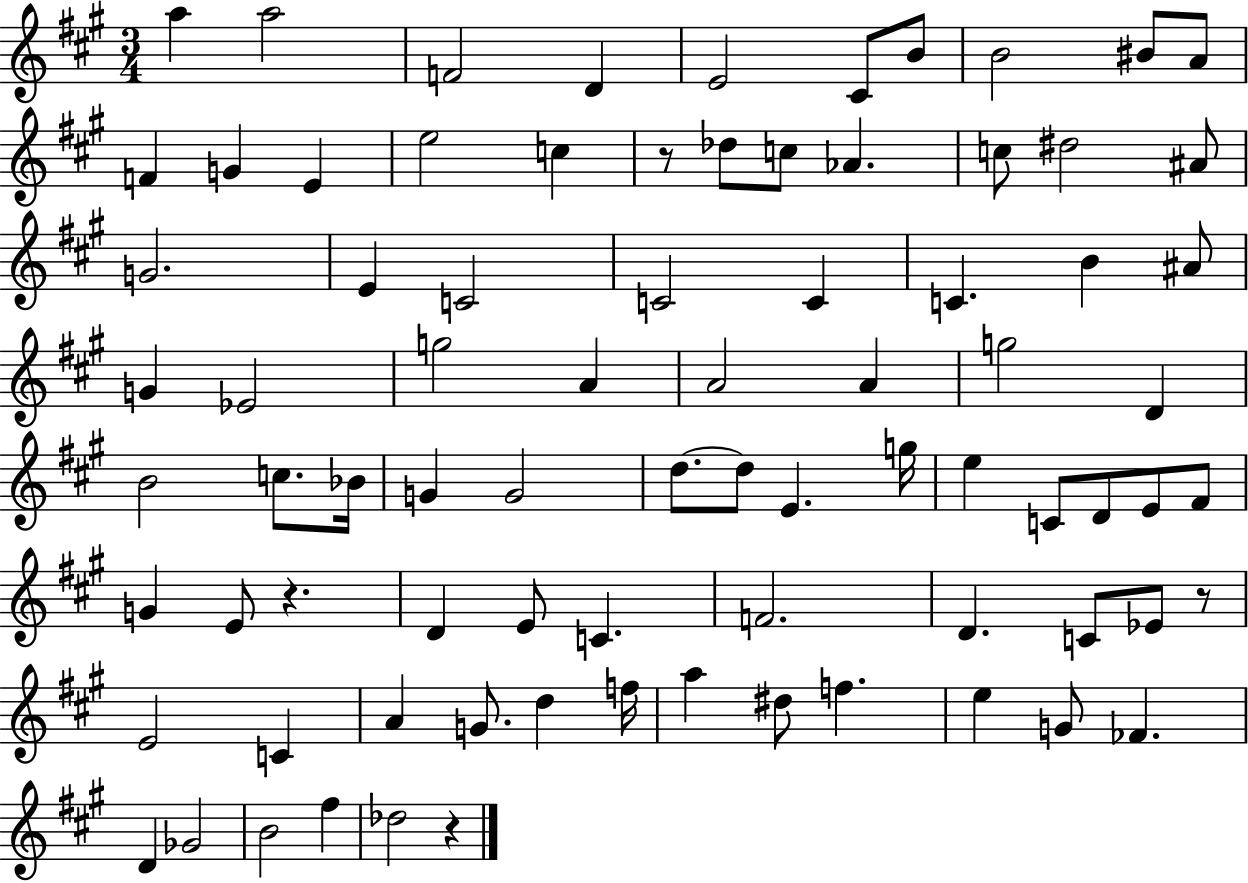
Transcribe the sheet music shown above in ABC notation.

X:1
T:
M:3/4
L:1/8
K:A
a2 a4 | =F4 D2 | E4 C B | B4 ^B A |
=F2 =G2 E2 | e4 =c2 | z _d =c _A3 | =c ^d4 ^A |
=G6 | E2 =C4 | =C4 =C2 | =C3 B2 ^A |
=G2 _E4 | =g4 A2 | A4 A2 | =g4 D2 |
B4 =c3/2 _B/2 | =G2 =G4 | d3/2- d E3 =g/2 | e2 =C D E F |
=G2 E z3 | D2 E =C3 | =F6 | D3 =C _E z |
E4 =C2 | A2 =G3/2 d2 =f/2 | a2 ^d =f3 | e2 =G _F3 |
D2 _G4 | B4 f2 | _d4 z2 |]